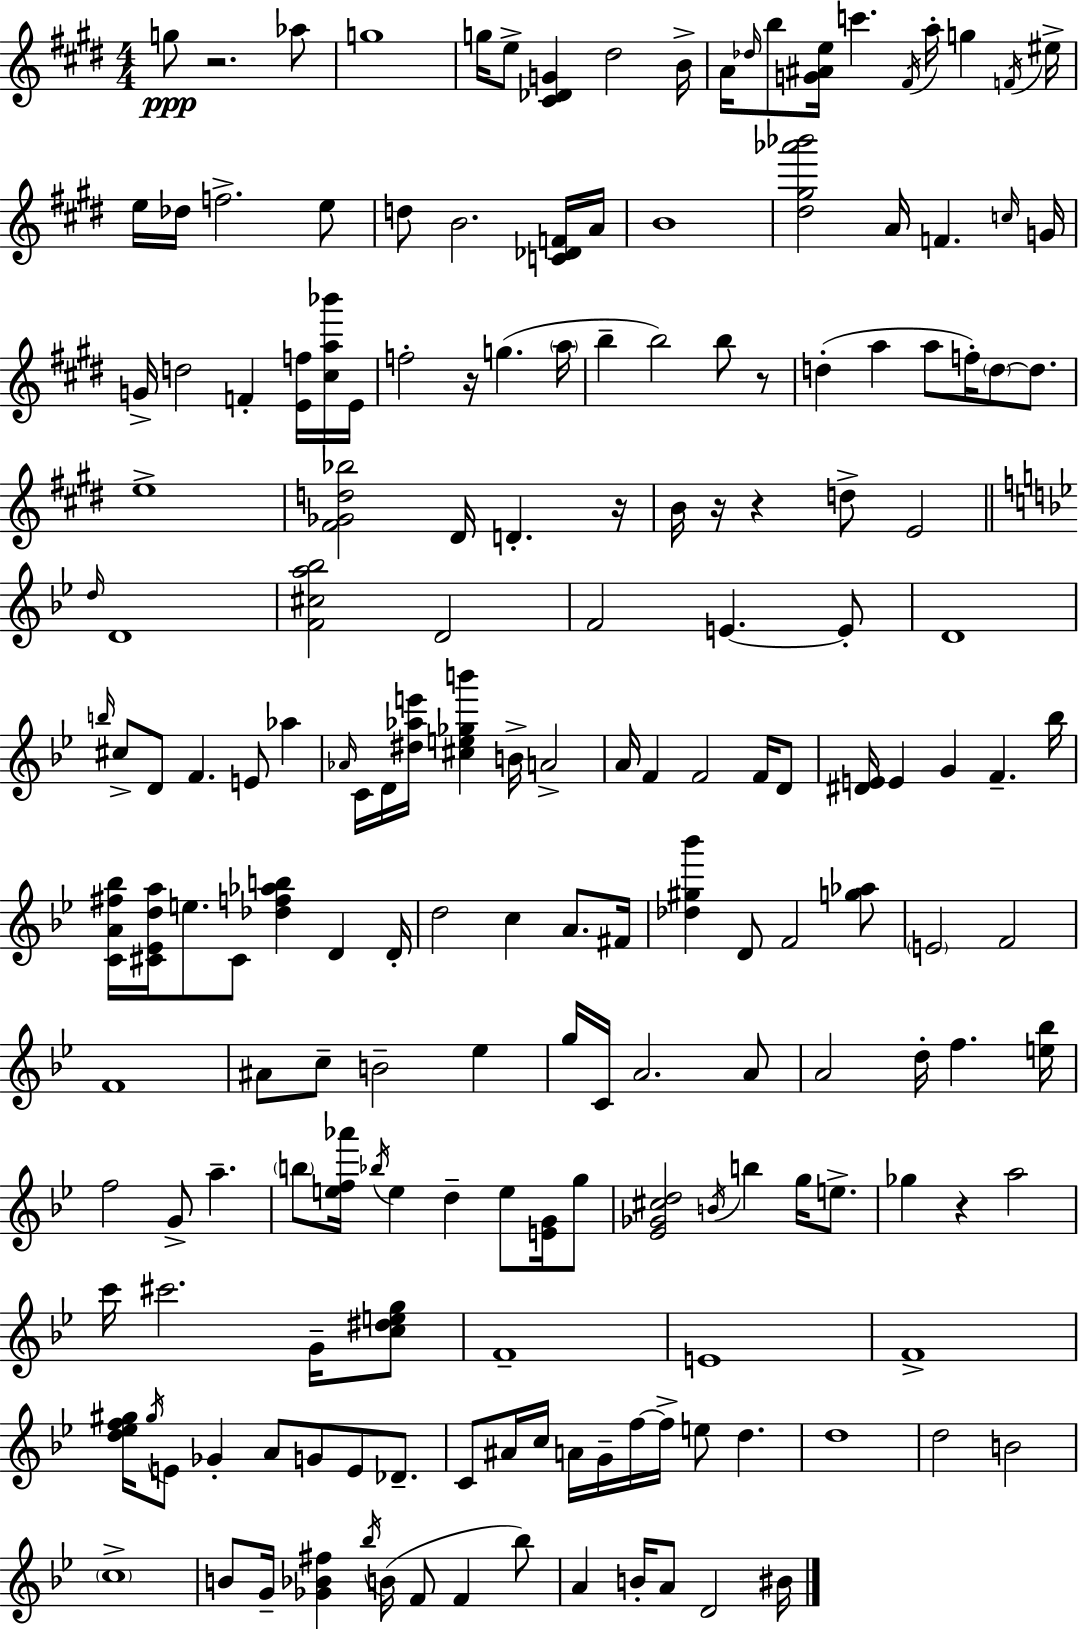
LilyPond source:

{
  \clef treble
  \numericTimeSignature
  \time 4/4
  \key e \major
  g''8\ppp r2. aes''8 | g''1 | g''16 e''8-> <cis' des' g'>4 dis''2 b'16-> | a'16 \grace { des''16 } b''8 <g' ais' e''>16 c'''4. \acciaccatura { fis'16 } a''16-. g''4 \acciaccatura { f'16 } eis''16-> | \break e''16 des''16 f''2.-> e''8 | d''8 b'2. <c' des' f'>16 a'16 | b'1 | <dis'' gis'' aes''' bes'''>2 a'16 f'4. \grace { c''16 } g'16 | \break g'16-> d''2 f'4-. <e' f''>16 <cis'' a'' bes'''>16 e'16 | f''2-. r16 g''4.( \parenthesize a''16 | b''4-- b''2) b''8 r8 | d''4-.( a''4 a''8 f''16-.) \parenthesize d''8~ d''8. | \break e''1-> | <fis' ges' d'' bes''>2 dis'16 d'4.-. r16 | b'16 r16 r4 d''8-> e'2 | \bar "||" \break \key bes \major \grace { d''16 } d'1 | <f' cis'' a'' bes''>2 d'2 | f'2 e'4.~ e'8-. | d'1 | \break \grace { b''16 } cis''8-> d'8 f'4. e'8 aes''4 | \grace { aes'16 } c'16 d'16 <dis'' aes'' e'''>16 <cis'' e'' ges'' b'''>4 b'16-> a'2-> | a'16 f'4 f'2 f'16 d'8 | <dis' e'>16 e'4 g'4 f'4.-- bes''16 | \break <c' a' fis'' bes''>16 <cis' ees' d'' a''>16 e''8. cis'8 <des'' f'' aes'' b''>4 d'4 d'16-. | d''2 c''4 a'8. fis'16 | <des'' gis'' bes'''>4 d'8 f'2 <g'' aes''>8 | \parenthesize e'2 f'2 | \break f'1 | ais'8 c''8-- b'2-- ees''4 | g''16 c'16 a'2. a'8 | a'2 d''16-. f''4. <e'' bes''>16 | \break f''2 g'8-> a''4.-- | \parenthesize b''8 <e'' f'' aes'''>16 \acciaccatura { bes''16 } e''4 d''4-- e''8 <e' g'>16 g''8 | <ees' ges' cis'' d''>2 \acciaccatura { b'16 } b''4 g''16 e''8.-> | ges''4 r4 a''2 | \break c'''16 cis'''2. g'16-- <c'' dis'' e'' g''>8 | f'1-- | e'1 | f'1-> | \break <d'' ees'' f'' gis''>16 \acciaccatura { gis''16 } e'8 ges'4-. a'8 g'8 e'8 des'8.-- | c'8 ais'16 c''16 a'16 g'16-- f''16~ f''16-> e''8 d''4. | d''1 | d''2 b'2 | \break \parenthesize c''1-> | b'8 g'16-- <ges' bes' fis''>4 \acciaccatura { bes''16 }( b'16 f'8 f'4 bes''8) | a'4 b'16-. a'8 d'2 bis'16 | \bar "|."
}